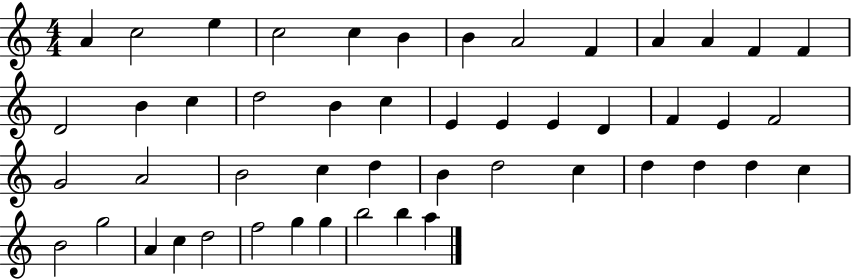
A4/q C5/h E5/q C5/h C5/q B4/q B4/q A4/h F4/q A4/q A4/q F4/q F4/q D4/h B4/q C5/q D5/h B4/q C5/q E4/q E4/q E4/q D4/q F4/q E4/q F4/h G4/h A4/h B4/h C5/q D5/q B4/q D5/h C5/q D5/q D5/q D5/q C5/q B4/h G5/h A4/q C5/q D5/h F5/h G5/q G5/q B5/h B5/q A5/q